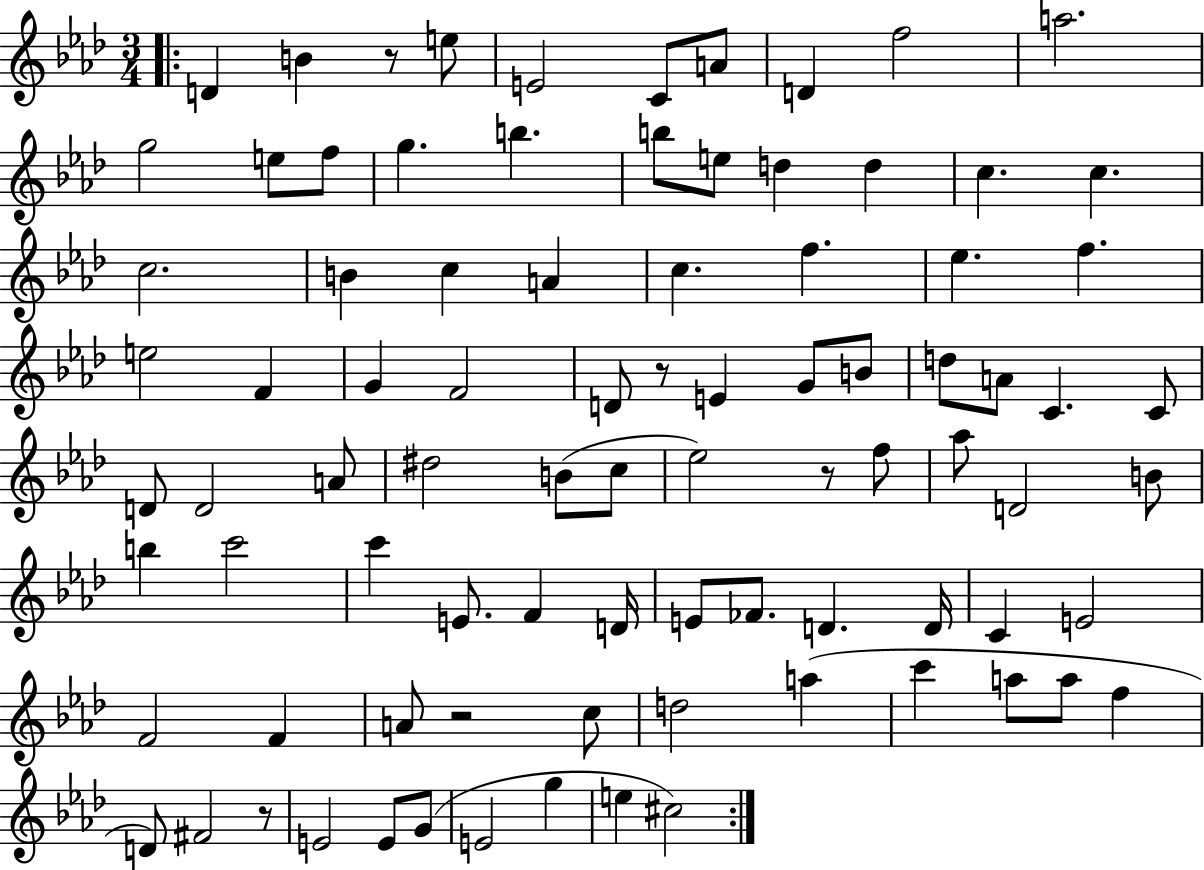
X:1
T:
M:3/4
L:1/8
K:Ab
|: =D2 =B2 z =e | =E4 C =A | =D2 f4 | =a6 |
g4 =e f | g3 =b3 | =b =e =d2 =d2 | c3 c3 |
c6 | =B2 c2 =A2 | c3 f3 | e3 f3 |
=e4 F2 | G2 F4 | =D z =E2 G =B | =d =A C3 C |
=D =D4 =A | ^d4 (=B c | e4) z f | a =D4 =B |
=b2 c'4 | c'2 =E3/2 F2 =D/2 | =E _F3/2 =D3 =D/2 | C2 =E4 |
F4 F2 | =A z4 c | =d4 (=a2 | c'2 =a =a f2 |
=D) ^F4 z | =E4 =E (G | =E4 g2 | =e2 ^c4) :|